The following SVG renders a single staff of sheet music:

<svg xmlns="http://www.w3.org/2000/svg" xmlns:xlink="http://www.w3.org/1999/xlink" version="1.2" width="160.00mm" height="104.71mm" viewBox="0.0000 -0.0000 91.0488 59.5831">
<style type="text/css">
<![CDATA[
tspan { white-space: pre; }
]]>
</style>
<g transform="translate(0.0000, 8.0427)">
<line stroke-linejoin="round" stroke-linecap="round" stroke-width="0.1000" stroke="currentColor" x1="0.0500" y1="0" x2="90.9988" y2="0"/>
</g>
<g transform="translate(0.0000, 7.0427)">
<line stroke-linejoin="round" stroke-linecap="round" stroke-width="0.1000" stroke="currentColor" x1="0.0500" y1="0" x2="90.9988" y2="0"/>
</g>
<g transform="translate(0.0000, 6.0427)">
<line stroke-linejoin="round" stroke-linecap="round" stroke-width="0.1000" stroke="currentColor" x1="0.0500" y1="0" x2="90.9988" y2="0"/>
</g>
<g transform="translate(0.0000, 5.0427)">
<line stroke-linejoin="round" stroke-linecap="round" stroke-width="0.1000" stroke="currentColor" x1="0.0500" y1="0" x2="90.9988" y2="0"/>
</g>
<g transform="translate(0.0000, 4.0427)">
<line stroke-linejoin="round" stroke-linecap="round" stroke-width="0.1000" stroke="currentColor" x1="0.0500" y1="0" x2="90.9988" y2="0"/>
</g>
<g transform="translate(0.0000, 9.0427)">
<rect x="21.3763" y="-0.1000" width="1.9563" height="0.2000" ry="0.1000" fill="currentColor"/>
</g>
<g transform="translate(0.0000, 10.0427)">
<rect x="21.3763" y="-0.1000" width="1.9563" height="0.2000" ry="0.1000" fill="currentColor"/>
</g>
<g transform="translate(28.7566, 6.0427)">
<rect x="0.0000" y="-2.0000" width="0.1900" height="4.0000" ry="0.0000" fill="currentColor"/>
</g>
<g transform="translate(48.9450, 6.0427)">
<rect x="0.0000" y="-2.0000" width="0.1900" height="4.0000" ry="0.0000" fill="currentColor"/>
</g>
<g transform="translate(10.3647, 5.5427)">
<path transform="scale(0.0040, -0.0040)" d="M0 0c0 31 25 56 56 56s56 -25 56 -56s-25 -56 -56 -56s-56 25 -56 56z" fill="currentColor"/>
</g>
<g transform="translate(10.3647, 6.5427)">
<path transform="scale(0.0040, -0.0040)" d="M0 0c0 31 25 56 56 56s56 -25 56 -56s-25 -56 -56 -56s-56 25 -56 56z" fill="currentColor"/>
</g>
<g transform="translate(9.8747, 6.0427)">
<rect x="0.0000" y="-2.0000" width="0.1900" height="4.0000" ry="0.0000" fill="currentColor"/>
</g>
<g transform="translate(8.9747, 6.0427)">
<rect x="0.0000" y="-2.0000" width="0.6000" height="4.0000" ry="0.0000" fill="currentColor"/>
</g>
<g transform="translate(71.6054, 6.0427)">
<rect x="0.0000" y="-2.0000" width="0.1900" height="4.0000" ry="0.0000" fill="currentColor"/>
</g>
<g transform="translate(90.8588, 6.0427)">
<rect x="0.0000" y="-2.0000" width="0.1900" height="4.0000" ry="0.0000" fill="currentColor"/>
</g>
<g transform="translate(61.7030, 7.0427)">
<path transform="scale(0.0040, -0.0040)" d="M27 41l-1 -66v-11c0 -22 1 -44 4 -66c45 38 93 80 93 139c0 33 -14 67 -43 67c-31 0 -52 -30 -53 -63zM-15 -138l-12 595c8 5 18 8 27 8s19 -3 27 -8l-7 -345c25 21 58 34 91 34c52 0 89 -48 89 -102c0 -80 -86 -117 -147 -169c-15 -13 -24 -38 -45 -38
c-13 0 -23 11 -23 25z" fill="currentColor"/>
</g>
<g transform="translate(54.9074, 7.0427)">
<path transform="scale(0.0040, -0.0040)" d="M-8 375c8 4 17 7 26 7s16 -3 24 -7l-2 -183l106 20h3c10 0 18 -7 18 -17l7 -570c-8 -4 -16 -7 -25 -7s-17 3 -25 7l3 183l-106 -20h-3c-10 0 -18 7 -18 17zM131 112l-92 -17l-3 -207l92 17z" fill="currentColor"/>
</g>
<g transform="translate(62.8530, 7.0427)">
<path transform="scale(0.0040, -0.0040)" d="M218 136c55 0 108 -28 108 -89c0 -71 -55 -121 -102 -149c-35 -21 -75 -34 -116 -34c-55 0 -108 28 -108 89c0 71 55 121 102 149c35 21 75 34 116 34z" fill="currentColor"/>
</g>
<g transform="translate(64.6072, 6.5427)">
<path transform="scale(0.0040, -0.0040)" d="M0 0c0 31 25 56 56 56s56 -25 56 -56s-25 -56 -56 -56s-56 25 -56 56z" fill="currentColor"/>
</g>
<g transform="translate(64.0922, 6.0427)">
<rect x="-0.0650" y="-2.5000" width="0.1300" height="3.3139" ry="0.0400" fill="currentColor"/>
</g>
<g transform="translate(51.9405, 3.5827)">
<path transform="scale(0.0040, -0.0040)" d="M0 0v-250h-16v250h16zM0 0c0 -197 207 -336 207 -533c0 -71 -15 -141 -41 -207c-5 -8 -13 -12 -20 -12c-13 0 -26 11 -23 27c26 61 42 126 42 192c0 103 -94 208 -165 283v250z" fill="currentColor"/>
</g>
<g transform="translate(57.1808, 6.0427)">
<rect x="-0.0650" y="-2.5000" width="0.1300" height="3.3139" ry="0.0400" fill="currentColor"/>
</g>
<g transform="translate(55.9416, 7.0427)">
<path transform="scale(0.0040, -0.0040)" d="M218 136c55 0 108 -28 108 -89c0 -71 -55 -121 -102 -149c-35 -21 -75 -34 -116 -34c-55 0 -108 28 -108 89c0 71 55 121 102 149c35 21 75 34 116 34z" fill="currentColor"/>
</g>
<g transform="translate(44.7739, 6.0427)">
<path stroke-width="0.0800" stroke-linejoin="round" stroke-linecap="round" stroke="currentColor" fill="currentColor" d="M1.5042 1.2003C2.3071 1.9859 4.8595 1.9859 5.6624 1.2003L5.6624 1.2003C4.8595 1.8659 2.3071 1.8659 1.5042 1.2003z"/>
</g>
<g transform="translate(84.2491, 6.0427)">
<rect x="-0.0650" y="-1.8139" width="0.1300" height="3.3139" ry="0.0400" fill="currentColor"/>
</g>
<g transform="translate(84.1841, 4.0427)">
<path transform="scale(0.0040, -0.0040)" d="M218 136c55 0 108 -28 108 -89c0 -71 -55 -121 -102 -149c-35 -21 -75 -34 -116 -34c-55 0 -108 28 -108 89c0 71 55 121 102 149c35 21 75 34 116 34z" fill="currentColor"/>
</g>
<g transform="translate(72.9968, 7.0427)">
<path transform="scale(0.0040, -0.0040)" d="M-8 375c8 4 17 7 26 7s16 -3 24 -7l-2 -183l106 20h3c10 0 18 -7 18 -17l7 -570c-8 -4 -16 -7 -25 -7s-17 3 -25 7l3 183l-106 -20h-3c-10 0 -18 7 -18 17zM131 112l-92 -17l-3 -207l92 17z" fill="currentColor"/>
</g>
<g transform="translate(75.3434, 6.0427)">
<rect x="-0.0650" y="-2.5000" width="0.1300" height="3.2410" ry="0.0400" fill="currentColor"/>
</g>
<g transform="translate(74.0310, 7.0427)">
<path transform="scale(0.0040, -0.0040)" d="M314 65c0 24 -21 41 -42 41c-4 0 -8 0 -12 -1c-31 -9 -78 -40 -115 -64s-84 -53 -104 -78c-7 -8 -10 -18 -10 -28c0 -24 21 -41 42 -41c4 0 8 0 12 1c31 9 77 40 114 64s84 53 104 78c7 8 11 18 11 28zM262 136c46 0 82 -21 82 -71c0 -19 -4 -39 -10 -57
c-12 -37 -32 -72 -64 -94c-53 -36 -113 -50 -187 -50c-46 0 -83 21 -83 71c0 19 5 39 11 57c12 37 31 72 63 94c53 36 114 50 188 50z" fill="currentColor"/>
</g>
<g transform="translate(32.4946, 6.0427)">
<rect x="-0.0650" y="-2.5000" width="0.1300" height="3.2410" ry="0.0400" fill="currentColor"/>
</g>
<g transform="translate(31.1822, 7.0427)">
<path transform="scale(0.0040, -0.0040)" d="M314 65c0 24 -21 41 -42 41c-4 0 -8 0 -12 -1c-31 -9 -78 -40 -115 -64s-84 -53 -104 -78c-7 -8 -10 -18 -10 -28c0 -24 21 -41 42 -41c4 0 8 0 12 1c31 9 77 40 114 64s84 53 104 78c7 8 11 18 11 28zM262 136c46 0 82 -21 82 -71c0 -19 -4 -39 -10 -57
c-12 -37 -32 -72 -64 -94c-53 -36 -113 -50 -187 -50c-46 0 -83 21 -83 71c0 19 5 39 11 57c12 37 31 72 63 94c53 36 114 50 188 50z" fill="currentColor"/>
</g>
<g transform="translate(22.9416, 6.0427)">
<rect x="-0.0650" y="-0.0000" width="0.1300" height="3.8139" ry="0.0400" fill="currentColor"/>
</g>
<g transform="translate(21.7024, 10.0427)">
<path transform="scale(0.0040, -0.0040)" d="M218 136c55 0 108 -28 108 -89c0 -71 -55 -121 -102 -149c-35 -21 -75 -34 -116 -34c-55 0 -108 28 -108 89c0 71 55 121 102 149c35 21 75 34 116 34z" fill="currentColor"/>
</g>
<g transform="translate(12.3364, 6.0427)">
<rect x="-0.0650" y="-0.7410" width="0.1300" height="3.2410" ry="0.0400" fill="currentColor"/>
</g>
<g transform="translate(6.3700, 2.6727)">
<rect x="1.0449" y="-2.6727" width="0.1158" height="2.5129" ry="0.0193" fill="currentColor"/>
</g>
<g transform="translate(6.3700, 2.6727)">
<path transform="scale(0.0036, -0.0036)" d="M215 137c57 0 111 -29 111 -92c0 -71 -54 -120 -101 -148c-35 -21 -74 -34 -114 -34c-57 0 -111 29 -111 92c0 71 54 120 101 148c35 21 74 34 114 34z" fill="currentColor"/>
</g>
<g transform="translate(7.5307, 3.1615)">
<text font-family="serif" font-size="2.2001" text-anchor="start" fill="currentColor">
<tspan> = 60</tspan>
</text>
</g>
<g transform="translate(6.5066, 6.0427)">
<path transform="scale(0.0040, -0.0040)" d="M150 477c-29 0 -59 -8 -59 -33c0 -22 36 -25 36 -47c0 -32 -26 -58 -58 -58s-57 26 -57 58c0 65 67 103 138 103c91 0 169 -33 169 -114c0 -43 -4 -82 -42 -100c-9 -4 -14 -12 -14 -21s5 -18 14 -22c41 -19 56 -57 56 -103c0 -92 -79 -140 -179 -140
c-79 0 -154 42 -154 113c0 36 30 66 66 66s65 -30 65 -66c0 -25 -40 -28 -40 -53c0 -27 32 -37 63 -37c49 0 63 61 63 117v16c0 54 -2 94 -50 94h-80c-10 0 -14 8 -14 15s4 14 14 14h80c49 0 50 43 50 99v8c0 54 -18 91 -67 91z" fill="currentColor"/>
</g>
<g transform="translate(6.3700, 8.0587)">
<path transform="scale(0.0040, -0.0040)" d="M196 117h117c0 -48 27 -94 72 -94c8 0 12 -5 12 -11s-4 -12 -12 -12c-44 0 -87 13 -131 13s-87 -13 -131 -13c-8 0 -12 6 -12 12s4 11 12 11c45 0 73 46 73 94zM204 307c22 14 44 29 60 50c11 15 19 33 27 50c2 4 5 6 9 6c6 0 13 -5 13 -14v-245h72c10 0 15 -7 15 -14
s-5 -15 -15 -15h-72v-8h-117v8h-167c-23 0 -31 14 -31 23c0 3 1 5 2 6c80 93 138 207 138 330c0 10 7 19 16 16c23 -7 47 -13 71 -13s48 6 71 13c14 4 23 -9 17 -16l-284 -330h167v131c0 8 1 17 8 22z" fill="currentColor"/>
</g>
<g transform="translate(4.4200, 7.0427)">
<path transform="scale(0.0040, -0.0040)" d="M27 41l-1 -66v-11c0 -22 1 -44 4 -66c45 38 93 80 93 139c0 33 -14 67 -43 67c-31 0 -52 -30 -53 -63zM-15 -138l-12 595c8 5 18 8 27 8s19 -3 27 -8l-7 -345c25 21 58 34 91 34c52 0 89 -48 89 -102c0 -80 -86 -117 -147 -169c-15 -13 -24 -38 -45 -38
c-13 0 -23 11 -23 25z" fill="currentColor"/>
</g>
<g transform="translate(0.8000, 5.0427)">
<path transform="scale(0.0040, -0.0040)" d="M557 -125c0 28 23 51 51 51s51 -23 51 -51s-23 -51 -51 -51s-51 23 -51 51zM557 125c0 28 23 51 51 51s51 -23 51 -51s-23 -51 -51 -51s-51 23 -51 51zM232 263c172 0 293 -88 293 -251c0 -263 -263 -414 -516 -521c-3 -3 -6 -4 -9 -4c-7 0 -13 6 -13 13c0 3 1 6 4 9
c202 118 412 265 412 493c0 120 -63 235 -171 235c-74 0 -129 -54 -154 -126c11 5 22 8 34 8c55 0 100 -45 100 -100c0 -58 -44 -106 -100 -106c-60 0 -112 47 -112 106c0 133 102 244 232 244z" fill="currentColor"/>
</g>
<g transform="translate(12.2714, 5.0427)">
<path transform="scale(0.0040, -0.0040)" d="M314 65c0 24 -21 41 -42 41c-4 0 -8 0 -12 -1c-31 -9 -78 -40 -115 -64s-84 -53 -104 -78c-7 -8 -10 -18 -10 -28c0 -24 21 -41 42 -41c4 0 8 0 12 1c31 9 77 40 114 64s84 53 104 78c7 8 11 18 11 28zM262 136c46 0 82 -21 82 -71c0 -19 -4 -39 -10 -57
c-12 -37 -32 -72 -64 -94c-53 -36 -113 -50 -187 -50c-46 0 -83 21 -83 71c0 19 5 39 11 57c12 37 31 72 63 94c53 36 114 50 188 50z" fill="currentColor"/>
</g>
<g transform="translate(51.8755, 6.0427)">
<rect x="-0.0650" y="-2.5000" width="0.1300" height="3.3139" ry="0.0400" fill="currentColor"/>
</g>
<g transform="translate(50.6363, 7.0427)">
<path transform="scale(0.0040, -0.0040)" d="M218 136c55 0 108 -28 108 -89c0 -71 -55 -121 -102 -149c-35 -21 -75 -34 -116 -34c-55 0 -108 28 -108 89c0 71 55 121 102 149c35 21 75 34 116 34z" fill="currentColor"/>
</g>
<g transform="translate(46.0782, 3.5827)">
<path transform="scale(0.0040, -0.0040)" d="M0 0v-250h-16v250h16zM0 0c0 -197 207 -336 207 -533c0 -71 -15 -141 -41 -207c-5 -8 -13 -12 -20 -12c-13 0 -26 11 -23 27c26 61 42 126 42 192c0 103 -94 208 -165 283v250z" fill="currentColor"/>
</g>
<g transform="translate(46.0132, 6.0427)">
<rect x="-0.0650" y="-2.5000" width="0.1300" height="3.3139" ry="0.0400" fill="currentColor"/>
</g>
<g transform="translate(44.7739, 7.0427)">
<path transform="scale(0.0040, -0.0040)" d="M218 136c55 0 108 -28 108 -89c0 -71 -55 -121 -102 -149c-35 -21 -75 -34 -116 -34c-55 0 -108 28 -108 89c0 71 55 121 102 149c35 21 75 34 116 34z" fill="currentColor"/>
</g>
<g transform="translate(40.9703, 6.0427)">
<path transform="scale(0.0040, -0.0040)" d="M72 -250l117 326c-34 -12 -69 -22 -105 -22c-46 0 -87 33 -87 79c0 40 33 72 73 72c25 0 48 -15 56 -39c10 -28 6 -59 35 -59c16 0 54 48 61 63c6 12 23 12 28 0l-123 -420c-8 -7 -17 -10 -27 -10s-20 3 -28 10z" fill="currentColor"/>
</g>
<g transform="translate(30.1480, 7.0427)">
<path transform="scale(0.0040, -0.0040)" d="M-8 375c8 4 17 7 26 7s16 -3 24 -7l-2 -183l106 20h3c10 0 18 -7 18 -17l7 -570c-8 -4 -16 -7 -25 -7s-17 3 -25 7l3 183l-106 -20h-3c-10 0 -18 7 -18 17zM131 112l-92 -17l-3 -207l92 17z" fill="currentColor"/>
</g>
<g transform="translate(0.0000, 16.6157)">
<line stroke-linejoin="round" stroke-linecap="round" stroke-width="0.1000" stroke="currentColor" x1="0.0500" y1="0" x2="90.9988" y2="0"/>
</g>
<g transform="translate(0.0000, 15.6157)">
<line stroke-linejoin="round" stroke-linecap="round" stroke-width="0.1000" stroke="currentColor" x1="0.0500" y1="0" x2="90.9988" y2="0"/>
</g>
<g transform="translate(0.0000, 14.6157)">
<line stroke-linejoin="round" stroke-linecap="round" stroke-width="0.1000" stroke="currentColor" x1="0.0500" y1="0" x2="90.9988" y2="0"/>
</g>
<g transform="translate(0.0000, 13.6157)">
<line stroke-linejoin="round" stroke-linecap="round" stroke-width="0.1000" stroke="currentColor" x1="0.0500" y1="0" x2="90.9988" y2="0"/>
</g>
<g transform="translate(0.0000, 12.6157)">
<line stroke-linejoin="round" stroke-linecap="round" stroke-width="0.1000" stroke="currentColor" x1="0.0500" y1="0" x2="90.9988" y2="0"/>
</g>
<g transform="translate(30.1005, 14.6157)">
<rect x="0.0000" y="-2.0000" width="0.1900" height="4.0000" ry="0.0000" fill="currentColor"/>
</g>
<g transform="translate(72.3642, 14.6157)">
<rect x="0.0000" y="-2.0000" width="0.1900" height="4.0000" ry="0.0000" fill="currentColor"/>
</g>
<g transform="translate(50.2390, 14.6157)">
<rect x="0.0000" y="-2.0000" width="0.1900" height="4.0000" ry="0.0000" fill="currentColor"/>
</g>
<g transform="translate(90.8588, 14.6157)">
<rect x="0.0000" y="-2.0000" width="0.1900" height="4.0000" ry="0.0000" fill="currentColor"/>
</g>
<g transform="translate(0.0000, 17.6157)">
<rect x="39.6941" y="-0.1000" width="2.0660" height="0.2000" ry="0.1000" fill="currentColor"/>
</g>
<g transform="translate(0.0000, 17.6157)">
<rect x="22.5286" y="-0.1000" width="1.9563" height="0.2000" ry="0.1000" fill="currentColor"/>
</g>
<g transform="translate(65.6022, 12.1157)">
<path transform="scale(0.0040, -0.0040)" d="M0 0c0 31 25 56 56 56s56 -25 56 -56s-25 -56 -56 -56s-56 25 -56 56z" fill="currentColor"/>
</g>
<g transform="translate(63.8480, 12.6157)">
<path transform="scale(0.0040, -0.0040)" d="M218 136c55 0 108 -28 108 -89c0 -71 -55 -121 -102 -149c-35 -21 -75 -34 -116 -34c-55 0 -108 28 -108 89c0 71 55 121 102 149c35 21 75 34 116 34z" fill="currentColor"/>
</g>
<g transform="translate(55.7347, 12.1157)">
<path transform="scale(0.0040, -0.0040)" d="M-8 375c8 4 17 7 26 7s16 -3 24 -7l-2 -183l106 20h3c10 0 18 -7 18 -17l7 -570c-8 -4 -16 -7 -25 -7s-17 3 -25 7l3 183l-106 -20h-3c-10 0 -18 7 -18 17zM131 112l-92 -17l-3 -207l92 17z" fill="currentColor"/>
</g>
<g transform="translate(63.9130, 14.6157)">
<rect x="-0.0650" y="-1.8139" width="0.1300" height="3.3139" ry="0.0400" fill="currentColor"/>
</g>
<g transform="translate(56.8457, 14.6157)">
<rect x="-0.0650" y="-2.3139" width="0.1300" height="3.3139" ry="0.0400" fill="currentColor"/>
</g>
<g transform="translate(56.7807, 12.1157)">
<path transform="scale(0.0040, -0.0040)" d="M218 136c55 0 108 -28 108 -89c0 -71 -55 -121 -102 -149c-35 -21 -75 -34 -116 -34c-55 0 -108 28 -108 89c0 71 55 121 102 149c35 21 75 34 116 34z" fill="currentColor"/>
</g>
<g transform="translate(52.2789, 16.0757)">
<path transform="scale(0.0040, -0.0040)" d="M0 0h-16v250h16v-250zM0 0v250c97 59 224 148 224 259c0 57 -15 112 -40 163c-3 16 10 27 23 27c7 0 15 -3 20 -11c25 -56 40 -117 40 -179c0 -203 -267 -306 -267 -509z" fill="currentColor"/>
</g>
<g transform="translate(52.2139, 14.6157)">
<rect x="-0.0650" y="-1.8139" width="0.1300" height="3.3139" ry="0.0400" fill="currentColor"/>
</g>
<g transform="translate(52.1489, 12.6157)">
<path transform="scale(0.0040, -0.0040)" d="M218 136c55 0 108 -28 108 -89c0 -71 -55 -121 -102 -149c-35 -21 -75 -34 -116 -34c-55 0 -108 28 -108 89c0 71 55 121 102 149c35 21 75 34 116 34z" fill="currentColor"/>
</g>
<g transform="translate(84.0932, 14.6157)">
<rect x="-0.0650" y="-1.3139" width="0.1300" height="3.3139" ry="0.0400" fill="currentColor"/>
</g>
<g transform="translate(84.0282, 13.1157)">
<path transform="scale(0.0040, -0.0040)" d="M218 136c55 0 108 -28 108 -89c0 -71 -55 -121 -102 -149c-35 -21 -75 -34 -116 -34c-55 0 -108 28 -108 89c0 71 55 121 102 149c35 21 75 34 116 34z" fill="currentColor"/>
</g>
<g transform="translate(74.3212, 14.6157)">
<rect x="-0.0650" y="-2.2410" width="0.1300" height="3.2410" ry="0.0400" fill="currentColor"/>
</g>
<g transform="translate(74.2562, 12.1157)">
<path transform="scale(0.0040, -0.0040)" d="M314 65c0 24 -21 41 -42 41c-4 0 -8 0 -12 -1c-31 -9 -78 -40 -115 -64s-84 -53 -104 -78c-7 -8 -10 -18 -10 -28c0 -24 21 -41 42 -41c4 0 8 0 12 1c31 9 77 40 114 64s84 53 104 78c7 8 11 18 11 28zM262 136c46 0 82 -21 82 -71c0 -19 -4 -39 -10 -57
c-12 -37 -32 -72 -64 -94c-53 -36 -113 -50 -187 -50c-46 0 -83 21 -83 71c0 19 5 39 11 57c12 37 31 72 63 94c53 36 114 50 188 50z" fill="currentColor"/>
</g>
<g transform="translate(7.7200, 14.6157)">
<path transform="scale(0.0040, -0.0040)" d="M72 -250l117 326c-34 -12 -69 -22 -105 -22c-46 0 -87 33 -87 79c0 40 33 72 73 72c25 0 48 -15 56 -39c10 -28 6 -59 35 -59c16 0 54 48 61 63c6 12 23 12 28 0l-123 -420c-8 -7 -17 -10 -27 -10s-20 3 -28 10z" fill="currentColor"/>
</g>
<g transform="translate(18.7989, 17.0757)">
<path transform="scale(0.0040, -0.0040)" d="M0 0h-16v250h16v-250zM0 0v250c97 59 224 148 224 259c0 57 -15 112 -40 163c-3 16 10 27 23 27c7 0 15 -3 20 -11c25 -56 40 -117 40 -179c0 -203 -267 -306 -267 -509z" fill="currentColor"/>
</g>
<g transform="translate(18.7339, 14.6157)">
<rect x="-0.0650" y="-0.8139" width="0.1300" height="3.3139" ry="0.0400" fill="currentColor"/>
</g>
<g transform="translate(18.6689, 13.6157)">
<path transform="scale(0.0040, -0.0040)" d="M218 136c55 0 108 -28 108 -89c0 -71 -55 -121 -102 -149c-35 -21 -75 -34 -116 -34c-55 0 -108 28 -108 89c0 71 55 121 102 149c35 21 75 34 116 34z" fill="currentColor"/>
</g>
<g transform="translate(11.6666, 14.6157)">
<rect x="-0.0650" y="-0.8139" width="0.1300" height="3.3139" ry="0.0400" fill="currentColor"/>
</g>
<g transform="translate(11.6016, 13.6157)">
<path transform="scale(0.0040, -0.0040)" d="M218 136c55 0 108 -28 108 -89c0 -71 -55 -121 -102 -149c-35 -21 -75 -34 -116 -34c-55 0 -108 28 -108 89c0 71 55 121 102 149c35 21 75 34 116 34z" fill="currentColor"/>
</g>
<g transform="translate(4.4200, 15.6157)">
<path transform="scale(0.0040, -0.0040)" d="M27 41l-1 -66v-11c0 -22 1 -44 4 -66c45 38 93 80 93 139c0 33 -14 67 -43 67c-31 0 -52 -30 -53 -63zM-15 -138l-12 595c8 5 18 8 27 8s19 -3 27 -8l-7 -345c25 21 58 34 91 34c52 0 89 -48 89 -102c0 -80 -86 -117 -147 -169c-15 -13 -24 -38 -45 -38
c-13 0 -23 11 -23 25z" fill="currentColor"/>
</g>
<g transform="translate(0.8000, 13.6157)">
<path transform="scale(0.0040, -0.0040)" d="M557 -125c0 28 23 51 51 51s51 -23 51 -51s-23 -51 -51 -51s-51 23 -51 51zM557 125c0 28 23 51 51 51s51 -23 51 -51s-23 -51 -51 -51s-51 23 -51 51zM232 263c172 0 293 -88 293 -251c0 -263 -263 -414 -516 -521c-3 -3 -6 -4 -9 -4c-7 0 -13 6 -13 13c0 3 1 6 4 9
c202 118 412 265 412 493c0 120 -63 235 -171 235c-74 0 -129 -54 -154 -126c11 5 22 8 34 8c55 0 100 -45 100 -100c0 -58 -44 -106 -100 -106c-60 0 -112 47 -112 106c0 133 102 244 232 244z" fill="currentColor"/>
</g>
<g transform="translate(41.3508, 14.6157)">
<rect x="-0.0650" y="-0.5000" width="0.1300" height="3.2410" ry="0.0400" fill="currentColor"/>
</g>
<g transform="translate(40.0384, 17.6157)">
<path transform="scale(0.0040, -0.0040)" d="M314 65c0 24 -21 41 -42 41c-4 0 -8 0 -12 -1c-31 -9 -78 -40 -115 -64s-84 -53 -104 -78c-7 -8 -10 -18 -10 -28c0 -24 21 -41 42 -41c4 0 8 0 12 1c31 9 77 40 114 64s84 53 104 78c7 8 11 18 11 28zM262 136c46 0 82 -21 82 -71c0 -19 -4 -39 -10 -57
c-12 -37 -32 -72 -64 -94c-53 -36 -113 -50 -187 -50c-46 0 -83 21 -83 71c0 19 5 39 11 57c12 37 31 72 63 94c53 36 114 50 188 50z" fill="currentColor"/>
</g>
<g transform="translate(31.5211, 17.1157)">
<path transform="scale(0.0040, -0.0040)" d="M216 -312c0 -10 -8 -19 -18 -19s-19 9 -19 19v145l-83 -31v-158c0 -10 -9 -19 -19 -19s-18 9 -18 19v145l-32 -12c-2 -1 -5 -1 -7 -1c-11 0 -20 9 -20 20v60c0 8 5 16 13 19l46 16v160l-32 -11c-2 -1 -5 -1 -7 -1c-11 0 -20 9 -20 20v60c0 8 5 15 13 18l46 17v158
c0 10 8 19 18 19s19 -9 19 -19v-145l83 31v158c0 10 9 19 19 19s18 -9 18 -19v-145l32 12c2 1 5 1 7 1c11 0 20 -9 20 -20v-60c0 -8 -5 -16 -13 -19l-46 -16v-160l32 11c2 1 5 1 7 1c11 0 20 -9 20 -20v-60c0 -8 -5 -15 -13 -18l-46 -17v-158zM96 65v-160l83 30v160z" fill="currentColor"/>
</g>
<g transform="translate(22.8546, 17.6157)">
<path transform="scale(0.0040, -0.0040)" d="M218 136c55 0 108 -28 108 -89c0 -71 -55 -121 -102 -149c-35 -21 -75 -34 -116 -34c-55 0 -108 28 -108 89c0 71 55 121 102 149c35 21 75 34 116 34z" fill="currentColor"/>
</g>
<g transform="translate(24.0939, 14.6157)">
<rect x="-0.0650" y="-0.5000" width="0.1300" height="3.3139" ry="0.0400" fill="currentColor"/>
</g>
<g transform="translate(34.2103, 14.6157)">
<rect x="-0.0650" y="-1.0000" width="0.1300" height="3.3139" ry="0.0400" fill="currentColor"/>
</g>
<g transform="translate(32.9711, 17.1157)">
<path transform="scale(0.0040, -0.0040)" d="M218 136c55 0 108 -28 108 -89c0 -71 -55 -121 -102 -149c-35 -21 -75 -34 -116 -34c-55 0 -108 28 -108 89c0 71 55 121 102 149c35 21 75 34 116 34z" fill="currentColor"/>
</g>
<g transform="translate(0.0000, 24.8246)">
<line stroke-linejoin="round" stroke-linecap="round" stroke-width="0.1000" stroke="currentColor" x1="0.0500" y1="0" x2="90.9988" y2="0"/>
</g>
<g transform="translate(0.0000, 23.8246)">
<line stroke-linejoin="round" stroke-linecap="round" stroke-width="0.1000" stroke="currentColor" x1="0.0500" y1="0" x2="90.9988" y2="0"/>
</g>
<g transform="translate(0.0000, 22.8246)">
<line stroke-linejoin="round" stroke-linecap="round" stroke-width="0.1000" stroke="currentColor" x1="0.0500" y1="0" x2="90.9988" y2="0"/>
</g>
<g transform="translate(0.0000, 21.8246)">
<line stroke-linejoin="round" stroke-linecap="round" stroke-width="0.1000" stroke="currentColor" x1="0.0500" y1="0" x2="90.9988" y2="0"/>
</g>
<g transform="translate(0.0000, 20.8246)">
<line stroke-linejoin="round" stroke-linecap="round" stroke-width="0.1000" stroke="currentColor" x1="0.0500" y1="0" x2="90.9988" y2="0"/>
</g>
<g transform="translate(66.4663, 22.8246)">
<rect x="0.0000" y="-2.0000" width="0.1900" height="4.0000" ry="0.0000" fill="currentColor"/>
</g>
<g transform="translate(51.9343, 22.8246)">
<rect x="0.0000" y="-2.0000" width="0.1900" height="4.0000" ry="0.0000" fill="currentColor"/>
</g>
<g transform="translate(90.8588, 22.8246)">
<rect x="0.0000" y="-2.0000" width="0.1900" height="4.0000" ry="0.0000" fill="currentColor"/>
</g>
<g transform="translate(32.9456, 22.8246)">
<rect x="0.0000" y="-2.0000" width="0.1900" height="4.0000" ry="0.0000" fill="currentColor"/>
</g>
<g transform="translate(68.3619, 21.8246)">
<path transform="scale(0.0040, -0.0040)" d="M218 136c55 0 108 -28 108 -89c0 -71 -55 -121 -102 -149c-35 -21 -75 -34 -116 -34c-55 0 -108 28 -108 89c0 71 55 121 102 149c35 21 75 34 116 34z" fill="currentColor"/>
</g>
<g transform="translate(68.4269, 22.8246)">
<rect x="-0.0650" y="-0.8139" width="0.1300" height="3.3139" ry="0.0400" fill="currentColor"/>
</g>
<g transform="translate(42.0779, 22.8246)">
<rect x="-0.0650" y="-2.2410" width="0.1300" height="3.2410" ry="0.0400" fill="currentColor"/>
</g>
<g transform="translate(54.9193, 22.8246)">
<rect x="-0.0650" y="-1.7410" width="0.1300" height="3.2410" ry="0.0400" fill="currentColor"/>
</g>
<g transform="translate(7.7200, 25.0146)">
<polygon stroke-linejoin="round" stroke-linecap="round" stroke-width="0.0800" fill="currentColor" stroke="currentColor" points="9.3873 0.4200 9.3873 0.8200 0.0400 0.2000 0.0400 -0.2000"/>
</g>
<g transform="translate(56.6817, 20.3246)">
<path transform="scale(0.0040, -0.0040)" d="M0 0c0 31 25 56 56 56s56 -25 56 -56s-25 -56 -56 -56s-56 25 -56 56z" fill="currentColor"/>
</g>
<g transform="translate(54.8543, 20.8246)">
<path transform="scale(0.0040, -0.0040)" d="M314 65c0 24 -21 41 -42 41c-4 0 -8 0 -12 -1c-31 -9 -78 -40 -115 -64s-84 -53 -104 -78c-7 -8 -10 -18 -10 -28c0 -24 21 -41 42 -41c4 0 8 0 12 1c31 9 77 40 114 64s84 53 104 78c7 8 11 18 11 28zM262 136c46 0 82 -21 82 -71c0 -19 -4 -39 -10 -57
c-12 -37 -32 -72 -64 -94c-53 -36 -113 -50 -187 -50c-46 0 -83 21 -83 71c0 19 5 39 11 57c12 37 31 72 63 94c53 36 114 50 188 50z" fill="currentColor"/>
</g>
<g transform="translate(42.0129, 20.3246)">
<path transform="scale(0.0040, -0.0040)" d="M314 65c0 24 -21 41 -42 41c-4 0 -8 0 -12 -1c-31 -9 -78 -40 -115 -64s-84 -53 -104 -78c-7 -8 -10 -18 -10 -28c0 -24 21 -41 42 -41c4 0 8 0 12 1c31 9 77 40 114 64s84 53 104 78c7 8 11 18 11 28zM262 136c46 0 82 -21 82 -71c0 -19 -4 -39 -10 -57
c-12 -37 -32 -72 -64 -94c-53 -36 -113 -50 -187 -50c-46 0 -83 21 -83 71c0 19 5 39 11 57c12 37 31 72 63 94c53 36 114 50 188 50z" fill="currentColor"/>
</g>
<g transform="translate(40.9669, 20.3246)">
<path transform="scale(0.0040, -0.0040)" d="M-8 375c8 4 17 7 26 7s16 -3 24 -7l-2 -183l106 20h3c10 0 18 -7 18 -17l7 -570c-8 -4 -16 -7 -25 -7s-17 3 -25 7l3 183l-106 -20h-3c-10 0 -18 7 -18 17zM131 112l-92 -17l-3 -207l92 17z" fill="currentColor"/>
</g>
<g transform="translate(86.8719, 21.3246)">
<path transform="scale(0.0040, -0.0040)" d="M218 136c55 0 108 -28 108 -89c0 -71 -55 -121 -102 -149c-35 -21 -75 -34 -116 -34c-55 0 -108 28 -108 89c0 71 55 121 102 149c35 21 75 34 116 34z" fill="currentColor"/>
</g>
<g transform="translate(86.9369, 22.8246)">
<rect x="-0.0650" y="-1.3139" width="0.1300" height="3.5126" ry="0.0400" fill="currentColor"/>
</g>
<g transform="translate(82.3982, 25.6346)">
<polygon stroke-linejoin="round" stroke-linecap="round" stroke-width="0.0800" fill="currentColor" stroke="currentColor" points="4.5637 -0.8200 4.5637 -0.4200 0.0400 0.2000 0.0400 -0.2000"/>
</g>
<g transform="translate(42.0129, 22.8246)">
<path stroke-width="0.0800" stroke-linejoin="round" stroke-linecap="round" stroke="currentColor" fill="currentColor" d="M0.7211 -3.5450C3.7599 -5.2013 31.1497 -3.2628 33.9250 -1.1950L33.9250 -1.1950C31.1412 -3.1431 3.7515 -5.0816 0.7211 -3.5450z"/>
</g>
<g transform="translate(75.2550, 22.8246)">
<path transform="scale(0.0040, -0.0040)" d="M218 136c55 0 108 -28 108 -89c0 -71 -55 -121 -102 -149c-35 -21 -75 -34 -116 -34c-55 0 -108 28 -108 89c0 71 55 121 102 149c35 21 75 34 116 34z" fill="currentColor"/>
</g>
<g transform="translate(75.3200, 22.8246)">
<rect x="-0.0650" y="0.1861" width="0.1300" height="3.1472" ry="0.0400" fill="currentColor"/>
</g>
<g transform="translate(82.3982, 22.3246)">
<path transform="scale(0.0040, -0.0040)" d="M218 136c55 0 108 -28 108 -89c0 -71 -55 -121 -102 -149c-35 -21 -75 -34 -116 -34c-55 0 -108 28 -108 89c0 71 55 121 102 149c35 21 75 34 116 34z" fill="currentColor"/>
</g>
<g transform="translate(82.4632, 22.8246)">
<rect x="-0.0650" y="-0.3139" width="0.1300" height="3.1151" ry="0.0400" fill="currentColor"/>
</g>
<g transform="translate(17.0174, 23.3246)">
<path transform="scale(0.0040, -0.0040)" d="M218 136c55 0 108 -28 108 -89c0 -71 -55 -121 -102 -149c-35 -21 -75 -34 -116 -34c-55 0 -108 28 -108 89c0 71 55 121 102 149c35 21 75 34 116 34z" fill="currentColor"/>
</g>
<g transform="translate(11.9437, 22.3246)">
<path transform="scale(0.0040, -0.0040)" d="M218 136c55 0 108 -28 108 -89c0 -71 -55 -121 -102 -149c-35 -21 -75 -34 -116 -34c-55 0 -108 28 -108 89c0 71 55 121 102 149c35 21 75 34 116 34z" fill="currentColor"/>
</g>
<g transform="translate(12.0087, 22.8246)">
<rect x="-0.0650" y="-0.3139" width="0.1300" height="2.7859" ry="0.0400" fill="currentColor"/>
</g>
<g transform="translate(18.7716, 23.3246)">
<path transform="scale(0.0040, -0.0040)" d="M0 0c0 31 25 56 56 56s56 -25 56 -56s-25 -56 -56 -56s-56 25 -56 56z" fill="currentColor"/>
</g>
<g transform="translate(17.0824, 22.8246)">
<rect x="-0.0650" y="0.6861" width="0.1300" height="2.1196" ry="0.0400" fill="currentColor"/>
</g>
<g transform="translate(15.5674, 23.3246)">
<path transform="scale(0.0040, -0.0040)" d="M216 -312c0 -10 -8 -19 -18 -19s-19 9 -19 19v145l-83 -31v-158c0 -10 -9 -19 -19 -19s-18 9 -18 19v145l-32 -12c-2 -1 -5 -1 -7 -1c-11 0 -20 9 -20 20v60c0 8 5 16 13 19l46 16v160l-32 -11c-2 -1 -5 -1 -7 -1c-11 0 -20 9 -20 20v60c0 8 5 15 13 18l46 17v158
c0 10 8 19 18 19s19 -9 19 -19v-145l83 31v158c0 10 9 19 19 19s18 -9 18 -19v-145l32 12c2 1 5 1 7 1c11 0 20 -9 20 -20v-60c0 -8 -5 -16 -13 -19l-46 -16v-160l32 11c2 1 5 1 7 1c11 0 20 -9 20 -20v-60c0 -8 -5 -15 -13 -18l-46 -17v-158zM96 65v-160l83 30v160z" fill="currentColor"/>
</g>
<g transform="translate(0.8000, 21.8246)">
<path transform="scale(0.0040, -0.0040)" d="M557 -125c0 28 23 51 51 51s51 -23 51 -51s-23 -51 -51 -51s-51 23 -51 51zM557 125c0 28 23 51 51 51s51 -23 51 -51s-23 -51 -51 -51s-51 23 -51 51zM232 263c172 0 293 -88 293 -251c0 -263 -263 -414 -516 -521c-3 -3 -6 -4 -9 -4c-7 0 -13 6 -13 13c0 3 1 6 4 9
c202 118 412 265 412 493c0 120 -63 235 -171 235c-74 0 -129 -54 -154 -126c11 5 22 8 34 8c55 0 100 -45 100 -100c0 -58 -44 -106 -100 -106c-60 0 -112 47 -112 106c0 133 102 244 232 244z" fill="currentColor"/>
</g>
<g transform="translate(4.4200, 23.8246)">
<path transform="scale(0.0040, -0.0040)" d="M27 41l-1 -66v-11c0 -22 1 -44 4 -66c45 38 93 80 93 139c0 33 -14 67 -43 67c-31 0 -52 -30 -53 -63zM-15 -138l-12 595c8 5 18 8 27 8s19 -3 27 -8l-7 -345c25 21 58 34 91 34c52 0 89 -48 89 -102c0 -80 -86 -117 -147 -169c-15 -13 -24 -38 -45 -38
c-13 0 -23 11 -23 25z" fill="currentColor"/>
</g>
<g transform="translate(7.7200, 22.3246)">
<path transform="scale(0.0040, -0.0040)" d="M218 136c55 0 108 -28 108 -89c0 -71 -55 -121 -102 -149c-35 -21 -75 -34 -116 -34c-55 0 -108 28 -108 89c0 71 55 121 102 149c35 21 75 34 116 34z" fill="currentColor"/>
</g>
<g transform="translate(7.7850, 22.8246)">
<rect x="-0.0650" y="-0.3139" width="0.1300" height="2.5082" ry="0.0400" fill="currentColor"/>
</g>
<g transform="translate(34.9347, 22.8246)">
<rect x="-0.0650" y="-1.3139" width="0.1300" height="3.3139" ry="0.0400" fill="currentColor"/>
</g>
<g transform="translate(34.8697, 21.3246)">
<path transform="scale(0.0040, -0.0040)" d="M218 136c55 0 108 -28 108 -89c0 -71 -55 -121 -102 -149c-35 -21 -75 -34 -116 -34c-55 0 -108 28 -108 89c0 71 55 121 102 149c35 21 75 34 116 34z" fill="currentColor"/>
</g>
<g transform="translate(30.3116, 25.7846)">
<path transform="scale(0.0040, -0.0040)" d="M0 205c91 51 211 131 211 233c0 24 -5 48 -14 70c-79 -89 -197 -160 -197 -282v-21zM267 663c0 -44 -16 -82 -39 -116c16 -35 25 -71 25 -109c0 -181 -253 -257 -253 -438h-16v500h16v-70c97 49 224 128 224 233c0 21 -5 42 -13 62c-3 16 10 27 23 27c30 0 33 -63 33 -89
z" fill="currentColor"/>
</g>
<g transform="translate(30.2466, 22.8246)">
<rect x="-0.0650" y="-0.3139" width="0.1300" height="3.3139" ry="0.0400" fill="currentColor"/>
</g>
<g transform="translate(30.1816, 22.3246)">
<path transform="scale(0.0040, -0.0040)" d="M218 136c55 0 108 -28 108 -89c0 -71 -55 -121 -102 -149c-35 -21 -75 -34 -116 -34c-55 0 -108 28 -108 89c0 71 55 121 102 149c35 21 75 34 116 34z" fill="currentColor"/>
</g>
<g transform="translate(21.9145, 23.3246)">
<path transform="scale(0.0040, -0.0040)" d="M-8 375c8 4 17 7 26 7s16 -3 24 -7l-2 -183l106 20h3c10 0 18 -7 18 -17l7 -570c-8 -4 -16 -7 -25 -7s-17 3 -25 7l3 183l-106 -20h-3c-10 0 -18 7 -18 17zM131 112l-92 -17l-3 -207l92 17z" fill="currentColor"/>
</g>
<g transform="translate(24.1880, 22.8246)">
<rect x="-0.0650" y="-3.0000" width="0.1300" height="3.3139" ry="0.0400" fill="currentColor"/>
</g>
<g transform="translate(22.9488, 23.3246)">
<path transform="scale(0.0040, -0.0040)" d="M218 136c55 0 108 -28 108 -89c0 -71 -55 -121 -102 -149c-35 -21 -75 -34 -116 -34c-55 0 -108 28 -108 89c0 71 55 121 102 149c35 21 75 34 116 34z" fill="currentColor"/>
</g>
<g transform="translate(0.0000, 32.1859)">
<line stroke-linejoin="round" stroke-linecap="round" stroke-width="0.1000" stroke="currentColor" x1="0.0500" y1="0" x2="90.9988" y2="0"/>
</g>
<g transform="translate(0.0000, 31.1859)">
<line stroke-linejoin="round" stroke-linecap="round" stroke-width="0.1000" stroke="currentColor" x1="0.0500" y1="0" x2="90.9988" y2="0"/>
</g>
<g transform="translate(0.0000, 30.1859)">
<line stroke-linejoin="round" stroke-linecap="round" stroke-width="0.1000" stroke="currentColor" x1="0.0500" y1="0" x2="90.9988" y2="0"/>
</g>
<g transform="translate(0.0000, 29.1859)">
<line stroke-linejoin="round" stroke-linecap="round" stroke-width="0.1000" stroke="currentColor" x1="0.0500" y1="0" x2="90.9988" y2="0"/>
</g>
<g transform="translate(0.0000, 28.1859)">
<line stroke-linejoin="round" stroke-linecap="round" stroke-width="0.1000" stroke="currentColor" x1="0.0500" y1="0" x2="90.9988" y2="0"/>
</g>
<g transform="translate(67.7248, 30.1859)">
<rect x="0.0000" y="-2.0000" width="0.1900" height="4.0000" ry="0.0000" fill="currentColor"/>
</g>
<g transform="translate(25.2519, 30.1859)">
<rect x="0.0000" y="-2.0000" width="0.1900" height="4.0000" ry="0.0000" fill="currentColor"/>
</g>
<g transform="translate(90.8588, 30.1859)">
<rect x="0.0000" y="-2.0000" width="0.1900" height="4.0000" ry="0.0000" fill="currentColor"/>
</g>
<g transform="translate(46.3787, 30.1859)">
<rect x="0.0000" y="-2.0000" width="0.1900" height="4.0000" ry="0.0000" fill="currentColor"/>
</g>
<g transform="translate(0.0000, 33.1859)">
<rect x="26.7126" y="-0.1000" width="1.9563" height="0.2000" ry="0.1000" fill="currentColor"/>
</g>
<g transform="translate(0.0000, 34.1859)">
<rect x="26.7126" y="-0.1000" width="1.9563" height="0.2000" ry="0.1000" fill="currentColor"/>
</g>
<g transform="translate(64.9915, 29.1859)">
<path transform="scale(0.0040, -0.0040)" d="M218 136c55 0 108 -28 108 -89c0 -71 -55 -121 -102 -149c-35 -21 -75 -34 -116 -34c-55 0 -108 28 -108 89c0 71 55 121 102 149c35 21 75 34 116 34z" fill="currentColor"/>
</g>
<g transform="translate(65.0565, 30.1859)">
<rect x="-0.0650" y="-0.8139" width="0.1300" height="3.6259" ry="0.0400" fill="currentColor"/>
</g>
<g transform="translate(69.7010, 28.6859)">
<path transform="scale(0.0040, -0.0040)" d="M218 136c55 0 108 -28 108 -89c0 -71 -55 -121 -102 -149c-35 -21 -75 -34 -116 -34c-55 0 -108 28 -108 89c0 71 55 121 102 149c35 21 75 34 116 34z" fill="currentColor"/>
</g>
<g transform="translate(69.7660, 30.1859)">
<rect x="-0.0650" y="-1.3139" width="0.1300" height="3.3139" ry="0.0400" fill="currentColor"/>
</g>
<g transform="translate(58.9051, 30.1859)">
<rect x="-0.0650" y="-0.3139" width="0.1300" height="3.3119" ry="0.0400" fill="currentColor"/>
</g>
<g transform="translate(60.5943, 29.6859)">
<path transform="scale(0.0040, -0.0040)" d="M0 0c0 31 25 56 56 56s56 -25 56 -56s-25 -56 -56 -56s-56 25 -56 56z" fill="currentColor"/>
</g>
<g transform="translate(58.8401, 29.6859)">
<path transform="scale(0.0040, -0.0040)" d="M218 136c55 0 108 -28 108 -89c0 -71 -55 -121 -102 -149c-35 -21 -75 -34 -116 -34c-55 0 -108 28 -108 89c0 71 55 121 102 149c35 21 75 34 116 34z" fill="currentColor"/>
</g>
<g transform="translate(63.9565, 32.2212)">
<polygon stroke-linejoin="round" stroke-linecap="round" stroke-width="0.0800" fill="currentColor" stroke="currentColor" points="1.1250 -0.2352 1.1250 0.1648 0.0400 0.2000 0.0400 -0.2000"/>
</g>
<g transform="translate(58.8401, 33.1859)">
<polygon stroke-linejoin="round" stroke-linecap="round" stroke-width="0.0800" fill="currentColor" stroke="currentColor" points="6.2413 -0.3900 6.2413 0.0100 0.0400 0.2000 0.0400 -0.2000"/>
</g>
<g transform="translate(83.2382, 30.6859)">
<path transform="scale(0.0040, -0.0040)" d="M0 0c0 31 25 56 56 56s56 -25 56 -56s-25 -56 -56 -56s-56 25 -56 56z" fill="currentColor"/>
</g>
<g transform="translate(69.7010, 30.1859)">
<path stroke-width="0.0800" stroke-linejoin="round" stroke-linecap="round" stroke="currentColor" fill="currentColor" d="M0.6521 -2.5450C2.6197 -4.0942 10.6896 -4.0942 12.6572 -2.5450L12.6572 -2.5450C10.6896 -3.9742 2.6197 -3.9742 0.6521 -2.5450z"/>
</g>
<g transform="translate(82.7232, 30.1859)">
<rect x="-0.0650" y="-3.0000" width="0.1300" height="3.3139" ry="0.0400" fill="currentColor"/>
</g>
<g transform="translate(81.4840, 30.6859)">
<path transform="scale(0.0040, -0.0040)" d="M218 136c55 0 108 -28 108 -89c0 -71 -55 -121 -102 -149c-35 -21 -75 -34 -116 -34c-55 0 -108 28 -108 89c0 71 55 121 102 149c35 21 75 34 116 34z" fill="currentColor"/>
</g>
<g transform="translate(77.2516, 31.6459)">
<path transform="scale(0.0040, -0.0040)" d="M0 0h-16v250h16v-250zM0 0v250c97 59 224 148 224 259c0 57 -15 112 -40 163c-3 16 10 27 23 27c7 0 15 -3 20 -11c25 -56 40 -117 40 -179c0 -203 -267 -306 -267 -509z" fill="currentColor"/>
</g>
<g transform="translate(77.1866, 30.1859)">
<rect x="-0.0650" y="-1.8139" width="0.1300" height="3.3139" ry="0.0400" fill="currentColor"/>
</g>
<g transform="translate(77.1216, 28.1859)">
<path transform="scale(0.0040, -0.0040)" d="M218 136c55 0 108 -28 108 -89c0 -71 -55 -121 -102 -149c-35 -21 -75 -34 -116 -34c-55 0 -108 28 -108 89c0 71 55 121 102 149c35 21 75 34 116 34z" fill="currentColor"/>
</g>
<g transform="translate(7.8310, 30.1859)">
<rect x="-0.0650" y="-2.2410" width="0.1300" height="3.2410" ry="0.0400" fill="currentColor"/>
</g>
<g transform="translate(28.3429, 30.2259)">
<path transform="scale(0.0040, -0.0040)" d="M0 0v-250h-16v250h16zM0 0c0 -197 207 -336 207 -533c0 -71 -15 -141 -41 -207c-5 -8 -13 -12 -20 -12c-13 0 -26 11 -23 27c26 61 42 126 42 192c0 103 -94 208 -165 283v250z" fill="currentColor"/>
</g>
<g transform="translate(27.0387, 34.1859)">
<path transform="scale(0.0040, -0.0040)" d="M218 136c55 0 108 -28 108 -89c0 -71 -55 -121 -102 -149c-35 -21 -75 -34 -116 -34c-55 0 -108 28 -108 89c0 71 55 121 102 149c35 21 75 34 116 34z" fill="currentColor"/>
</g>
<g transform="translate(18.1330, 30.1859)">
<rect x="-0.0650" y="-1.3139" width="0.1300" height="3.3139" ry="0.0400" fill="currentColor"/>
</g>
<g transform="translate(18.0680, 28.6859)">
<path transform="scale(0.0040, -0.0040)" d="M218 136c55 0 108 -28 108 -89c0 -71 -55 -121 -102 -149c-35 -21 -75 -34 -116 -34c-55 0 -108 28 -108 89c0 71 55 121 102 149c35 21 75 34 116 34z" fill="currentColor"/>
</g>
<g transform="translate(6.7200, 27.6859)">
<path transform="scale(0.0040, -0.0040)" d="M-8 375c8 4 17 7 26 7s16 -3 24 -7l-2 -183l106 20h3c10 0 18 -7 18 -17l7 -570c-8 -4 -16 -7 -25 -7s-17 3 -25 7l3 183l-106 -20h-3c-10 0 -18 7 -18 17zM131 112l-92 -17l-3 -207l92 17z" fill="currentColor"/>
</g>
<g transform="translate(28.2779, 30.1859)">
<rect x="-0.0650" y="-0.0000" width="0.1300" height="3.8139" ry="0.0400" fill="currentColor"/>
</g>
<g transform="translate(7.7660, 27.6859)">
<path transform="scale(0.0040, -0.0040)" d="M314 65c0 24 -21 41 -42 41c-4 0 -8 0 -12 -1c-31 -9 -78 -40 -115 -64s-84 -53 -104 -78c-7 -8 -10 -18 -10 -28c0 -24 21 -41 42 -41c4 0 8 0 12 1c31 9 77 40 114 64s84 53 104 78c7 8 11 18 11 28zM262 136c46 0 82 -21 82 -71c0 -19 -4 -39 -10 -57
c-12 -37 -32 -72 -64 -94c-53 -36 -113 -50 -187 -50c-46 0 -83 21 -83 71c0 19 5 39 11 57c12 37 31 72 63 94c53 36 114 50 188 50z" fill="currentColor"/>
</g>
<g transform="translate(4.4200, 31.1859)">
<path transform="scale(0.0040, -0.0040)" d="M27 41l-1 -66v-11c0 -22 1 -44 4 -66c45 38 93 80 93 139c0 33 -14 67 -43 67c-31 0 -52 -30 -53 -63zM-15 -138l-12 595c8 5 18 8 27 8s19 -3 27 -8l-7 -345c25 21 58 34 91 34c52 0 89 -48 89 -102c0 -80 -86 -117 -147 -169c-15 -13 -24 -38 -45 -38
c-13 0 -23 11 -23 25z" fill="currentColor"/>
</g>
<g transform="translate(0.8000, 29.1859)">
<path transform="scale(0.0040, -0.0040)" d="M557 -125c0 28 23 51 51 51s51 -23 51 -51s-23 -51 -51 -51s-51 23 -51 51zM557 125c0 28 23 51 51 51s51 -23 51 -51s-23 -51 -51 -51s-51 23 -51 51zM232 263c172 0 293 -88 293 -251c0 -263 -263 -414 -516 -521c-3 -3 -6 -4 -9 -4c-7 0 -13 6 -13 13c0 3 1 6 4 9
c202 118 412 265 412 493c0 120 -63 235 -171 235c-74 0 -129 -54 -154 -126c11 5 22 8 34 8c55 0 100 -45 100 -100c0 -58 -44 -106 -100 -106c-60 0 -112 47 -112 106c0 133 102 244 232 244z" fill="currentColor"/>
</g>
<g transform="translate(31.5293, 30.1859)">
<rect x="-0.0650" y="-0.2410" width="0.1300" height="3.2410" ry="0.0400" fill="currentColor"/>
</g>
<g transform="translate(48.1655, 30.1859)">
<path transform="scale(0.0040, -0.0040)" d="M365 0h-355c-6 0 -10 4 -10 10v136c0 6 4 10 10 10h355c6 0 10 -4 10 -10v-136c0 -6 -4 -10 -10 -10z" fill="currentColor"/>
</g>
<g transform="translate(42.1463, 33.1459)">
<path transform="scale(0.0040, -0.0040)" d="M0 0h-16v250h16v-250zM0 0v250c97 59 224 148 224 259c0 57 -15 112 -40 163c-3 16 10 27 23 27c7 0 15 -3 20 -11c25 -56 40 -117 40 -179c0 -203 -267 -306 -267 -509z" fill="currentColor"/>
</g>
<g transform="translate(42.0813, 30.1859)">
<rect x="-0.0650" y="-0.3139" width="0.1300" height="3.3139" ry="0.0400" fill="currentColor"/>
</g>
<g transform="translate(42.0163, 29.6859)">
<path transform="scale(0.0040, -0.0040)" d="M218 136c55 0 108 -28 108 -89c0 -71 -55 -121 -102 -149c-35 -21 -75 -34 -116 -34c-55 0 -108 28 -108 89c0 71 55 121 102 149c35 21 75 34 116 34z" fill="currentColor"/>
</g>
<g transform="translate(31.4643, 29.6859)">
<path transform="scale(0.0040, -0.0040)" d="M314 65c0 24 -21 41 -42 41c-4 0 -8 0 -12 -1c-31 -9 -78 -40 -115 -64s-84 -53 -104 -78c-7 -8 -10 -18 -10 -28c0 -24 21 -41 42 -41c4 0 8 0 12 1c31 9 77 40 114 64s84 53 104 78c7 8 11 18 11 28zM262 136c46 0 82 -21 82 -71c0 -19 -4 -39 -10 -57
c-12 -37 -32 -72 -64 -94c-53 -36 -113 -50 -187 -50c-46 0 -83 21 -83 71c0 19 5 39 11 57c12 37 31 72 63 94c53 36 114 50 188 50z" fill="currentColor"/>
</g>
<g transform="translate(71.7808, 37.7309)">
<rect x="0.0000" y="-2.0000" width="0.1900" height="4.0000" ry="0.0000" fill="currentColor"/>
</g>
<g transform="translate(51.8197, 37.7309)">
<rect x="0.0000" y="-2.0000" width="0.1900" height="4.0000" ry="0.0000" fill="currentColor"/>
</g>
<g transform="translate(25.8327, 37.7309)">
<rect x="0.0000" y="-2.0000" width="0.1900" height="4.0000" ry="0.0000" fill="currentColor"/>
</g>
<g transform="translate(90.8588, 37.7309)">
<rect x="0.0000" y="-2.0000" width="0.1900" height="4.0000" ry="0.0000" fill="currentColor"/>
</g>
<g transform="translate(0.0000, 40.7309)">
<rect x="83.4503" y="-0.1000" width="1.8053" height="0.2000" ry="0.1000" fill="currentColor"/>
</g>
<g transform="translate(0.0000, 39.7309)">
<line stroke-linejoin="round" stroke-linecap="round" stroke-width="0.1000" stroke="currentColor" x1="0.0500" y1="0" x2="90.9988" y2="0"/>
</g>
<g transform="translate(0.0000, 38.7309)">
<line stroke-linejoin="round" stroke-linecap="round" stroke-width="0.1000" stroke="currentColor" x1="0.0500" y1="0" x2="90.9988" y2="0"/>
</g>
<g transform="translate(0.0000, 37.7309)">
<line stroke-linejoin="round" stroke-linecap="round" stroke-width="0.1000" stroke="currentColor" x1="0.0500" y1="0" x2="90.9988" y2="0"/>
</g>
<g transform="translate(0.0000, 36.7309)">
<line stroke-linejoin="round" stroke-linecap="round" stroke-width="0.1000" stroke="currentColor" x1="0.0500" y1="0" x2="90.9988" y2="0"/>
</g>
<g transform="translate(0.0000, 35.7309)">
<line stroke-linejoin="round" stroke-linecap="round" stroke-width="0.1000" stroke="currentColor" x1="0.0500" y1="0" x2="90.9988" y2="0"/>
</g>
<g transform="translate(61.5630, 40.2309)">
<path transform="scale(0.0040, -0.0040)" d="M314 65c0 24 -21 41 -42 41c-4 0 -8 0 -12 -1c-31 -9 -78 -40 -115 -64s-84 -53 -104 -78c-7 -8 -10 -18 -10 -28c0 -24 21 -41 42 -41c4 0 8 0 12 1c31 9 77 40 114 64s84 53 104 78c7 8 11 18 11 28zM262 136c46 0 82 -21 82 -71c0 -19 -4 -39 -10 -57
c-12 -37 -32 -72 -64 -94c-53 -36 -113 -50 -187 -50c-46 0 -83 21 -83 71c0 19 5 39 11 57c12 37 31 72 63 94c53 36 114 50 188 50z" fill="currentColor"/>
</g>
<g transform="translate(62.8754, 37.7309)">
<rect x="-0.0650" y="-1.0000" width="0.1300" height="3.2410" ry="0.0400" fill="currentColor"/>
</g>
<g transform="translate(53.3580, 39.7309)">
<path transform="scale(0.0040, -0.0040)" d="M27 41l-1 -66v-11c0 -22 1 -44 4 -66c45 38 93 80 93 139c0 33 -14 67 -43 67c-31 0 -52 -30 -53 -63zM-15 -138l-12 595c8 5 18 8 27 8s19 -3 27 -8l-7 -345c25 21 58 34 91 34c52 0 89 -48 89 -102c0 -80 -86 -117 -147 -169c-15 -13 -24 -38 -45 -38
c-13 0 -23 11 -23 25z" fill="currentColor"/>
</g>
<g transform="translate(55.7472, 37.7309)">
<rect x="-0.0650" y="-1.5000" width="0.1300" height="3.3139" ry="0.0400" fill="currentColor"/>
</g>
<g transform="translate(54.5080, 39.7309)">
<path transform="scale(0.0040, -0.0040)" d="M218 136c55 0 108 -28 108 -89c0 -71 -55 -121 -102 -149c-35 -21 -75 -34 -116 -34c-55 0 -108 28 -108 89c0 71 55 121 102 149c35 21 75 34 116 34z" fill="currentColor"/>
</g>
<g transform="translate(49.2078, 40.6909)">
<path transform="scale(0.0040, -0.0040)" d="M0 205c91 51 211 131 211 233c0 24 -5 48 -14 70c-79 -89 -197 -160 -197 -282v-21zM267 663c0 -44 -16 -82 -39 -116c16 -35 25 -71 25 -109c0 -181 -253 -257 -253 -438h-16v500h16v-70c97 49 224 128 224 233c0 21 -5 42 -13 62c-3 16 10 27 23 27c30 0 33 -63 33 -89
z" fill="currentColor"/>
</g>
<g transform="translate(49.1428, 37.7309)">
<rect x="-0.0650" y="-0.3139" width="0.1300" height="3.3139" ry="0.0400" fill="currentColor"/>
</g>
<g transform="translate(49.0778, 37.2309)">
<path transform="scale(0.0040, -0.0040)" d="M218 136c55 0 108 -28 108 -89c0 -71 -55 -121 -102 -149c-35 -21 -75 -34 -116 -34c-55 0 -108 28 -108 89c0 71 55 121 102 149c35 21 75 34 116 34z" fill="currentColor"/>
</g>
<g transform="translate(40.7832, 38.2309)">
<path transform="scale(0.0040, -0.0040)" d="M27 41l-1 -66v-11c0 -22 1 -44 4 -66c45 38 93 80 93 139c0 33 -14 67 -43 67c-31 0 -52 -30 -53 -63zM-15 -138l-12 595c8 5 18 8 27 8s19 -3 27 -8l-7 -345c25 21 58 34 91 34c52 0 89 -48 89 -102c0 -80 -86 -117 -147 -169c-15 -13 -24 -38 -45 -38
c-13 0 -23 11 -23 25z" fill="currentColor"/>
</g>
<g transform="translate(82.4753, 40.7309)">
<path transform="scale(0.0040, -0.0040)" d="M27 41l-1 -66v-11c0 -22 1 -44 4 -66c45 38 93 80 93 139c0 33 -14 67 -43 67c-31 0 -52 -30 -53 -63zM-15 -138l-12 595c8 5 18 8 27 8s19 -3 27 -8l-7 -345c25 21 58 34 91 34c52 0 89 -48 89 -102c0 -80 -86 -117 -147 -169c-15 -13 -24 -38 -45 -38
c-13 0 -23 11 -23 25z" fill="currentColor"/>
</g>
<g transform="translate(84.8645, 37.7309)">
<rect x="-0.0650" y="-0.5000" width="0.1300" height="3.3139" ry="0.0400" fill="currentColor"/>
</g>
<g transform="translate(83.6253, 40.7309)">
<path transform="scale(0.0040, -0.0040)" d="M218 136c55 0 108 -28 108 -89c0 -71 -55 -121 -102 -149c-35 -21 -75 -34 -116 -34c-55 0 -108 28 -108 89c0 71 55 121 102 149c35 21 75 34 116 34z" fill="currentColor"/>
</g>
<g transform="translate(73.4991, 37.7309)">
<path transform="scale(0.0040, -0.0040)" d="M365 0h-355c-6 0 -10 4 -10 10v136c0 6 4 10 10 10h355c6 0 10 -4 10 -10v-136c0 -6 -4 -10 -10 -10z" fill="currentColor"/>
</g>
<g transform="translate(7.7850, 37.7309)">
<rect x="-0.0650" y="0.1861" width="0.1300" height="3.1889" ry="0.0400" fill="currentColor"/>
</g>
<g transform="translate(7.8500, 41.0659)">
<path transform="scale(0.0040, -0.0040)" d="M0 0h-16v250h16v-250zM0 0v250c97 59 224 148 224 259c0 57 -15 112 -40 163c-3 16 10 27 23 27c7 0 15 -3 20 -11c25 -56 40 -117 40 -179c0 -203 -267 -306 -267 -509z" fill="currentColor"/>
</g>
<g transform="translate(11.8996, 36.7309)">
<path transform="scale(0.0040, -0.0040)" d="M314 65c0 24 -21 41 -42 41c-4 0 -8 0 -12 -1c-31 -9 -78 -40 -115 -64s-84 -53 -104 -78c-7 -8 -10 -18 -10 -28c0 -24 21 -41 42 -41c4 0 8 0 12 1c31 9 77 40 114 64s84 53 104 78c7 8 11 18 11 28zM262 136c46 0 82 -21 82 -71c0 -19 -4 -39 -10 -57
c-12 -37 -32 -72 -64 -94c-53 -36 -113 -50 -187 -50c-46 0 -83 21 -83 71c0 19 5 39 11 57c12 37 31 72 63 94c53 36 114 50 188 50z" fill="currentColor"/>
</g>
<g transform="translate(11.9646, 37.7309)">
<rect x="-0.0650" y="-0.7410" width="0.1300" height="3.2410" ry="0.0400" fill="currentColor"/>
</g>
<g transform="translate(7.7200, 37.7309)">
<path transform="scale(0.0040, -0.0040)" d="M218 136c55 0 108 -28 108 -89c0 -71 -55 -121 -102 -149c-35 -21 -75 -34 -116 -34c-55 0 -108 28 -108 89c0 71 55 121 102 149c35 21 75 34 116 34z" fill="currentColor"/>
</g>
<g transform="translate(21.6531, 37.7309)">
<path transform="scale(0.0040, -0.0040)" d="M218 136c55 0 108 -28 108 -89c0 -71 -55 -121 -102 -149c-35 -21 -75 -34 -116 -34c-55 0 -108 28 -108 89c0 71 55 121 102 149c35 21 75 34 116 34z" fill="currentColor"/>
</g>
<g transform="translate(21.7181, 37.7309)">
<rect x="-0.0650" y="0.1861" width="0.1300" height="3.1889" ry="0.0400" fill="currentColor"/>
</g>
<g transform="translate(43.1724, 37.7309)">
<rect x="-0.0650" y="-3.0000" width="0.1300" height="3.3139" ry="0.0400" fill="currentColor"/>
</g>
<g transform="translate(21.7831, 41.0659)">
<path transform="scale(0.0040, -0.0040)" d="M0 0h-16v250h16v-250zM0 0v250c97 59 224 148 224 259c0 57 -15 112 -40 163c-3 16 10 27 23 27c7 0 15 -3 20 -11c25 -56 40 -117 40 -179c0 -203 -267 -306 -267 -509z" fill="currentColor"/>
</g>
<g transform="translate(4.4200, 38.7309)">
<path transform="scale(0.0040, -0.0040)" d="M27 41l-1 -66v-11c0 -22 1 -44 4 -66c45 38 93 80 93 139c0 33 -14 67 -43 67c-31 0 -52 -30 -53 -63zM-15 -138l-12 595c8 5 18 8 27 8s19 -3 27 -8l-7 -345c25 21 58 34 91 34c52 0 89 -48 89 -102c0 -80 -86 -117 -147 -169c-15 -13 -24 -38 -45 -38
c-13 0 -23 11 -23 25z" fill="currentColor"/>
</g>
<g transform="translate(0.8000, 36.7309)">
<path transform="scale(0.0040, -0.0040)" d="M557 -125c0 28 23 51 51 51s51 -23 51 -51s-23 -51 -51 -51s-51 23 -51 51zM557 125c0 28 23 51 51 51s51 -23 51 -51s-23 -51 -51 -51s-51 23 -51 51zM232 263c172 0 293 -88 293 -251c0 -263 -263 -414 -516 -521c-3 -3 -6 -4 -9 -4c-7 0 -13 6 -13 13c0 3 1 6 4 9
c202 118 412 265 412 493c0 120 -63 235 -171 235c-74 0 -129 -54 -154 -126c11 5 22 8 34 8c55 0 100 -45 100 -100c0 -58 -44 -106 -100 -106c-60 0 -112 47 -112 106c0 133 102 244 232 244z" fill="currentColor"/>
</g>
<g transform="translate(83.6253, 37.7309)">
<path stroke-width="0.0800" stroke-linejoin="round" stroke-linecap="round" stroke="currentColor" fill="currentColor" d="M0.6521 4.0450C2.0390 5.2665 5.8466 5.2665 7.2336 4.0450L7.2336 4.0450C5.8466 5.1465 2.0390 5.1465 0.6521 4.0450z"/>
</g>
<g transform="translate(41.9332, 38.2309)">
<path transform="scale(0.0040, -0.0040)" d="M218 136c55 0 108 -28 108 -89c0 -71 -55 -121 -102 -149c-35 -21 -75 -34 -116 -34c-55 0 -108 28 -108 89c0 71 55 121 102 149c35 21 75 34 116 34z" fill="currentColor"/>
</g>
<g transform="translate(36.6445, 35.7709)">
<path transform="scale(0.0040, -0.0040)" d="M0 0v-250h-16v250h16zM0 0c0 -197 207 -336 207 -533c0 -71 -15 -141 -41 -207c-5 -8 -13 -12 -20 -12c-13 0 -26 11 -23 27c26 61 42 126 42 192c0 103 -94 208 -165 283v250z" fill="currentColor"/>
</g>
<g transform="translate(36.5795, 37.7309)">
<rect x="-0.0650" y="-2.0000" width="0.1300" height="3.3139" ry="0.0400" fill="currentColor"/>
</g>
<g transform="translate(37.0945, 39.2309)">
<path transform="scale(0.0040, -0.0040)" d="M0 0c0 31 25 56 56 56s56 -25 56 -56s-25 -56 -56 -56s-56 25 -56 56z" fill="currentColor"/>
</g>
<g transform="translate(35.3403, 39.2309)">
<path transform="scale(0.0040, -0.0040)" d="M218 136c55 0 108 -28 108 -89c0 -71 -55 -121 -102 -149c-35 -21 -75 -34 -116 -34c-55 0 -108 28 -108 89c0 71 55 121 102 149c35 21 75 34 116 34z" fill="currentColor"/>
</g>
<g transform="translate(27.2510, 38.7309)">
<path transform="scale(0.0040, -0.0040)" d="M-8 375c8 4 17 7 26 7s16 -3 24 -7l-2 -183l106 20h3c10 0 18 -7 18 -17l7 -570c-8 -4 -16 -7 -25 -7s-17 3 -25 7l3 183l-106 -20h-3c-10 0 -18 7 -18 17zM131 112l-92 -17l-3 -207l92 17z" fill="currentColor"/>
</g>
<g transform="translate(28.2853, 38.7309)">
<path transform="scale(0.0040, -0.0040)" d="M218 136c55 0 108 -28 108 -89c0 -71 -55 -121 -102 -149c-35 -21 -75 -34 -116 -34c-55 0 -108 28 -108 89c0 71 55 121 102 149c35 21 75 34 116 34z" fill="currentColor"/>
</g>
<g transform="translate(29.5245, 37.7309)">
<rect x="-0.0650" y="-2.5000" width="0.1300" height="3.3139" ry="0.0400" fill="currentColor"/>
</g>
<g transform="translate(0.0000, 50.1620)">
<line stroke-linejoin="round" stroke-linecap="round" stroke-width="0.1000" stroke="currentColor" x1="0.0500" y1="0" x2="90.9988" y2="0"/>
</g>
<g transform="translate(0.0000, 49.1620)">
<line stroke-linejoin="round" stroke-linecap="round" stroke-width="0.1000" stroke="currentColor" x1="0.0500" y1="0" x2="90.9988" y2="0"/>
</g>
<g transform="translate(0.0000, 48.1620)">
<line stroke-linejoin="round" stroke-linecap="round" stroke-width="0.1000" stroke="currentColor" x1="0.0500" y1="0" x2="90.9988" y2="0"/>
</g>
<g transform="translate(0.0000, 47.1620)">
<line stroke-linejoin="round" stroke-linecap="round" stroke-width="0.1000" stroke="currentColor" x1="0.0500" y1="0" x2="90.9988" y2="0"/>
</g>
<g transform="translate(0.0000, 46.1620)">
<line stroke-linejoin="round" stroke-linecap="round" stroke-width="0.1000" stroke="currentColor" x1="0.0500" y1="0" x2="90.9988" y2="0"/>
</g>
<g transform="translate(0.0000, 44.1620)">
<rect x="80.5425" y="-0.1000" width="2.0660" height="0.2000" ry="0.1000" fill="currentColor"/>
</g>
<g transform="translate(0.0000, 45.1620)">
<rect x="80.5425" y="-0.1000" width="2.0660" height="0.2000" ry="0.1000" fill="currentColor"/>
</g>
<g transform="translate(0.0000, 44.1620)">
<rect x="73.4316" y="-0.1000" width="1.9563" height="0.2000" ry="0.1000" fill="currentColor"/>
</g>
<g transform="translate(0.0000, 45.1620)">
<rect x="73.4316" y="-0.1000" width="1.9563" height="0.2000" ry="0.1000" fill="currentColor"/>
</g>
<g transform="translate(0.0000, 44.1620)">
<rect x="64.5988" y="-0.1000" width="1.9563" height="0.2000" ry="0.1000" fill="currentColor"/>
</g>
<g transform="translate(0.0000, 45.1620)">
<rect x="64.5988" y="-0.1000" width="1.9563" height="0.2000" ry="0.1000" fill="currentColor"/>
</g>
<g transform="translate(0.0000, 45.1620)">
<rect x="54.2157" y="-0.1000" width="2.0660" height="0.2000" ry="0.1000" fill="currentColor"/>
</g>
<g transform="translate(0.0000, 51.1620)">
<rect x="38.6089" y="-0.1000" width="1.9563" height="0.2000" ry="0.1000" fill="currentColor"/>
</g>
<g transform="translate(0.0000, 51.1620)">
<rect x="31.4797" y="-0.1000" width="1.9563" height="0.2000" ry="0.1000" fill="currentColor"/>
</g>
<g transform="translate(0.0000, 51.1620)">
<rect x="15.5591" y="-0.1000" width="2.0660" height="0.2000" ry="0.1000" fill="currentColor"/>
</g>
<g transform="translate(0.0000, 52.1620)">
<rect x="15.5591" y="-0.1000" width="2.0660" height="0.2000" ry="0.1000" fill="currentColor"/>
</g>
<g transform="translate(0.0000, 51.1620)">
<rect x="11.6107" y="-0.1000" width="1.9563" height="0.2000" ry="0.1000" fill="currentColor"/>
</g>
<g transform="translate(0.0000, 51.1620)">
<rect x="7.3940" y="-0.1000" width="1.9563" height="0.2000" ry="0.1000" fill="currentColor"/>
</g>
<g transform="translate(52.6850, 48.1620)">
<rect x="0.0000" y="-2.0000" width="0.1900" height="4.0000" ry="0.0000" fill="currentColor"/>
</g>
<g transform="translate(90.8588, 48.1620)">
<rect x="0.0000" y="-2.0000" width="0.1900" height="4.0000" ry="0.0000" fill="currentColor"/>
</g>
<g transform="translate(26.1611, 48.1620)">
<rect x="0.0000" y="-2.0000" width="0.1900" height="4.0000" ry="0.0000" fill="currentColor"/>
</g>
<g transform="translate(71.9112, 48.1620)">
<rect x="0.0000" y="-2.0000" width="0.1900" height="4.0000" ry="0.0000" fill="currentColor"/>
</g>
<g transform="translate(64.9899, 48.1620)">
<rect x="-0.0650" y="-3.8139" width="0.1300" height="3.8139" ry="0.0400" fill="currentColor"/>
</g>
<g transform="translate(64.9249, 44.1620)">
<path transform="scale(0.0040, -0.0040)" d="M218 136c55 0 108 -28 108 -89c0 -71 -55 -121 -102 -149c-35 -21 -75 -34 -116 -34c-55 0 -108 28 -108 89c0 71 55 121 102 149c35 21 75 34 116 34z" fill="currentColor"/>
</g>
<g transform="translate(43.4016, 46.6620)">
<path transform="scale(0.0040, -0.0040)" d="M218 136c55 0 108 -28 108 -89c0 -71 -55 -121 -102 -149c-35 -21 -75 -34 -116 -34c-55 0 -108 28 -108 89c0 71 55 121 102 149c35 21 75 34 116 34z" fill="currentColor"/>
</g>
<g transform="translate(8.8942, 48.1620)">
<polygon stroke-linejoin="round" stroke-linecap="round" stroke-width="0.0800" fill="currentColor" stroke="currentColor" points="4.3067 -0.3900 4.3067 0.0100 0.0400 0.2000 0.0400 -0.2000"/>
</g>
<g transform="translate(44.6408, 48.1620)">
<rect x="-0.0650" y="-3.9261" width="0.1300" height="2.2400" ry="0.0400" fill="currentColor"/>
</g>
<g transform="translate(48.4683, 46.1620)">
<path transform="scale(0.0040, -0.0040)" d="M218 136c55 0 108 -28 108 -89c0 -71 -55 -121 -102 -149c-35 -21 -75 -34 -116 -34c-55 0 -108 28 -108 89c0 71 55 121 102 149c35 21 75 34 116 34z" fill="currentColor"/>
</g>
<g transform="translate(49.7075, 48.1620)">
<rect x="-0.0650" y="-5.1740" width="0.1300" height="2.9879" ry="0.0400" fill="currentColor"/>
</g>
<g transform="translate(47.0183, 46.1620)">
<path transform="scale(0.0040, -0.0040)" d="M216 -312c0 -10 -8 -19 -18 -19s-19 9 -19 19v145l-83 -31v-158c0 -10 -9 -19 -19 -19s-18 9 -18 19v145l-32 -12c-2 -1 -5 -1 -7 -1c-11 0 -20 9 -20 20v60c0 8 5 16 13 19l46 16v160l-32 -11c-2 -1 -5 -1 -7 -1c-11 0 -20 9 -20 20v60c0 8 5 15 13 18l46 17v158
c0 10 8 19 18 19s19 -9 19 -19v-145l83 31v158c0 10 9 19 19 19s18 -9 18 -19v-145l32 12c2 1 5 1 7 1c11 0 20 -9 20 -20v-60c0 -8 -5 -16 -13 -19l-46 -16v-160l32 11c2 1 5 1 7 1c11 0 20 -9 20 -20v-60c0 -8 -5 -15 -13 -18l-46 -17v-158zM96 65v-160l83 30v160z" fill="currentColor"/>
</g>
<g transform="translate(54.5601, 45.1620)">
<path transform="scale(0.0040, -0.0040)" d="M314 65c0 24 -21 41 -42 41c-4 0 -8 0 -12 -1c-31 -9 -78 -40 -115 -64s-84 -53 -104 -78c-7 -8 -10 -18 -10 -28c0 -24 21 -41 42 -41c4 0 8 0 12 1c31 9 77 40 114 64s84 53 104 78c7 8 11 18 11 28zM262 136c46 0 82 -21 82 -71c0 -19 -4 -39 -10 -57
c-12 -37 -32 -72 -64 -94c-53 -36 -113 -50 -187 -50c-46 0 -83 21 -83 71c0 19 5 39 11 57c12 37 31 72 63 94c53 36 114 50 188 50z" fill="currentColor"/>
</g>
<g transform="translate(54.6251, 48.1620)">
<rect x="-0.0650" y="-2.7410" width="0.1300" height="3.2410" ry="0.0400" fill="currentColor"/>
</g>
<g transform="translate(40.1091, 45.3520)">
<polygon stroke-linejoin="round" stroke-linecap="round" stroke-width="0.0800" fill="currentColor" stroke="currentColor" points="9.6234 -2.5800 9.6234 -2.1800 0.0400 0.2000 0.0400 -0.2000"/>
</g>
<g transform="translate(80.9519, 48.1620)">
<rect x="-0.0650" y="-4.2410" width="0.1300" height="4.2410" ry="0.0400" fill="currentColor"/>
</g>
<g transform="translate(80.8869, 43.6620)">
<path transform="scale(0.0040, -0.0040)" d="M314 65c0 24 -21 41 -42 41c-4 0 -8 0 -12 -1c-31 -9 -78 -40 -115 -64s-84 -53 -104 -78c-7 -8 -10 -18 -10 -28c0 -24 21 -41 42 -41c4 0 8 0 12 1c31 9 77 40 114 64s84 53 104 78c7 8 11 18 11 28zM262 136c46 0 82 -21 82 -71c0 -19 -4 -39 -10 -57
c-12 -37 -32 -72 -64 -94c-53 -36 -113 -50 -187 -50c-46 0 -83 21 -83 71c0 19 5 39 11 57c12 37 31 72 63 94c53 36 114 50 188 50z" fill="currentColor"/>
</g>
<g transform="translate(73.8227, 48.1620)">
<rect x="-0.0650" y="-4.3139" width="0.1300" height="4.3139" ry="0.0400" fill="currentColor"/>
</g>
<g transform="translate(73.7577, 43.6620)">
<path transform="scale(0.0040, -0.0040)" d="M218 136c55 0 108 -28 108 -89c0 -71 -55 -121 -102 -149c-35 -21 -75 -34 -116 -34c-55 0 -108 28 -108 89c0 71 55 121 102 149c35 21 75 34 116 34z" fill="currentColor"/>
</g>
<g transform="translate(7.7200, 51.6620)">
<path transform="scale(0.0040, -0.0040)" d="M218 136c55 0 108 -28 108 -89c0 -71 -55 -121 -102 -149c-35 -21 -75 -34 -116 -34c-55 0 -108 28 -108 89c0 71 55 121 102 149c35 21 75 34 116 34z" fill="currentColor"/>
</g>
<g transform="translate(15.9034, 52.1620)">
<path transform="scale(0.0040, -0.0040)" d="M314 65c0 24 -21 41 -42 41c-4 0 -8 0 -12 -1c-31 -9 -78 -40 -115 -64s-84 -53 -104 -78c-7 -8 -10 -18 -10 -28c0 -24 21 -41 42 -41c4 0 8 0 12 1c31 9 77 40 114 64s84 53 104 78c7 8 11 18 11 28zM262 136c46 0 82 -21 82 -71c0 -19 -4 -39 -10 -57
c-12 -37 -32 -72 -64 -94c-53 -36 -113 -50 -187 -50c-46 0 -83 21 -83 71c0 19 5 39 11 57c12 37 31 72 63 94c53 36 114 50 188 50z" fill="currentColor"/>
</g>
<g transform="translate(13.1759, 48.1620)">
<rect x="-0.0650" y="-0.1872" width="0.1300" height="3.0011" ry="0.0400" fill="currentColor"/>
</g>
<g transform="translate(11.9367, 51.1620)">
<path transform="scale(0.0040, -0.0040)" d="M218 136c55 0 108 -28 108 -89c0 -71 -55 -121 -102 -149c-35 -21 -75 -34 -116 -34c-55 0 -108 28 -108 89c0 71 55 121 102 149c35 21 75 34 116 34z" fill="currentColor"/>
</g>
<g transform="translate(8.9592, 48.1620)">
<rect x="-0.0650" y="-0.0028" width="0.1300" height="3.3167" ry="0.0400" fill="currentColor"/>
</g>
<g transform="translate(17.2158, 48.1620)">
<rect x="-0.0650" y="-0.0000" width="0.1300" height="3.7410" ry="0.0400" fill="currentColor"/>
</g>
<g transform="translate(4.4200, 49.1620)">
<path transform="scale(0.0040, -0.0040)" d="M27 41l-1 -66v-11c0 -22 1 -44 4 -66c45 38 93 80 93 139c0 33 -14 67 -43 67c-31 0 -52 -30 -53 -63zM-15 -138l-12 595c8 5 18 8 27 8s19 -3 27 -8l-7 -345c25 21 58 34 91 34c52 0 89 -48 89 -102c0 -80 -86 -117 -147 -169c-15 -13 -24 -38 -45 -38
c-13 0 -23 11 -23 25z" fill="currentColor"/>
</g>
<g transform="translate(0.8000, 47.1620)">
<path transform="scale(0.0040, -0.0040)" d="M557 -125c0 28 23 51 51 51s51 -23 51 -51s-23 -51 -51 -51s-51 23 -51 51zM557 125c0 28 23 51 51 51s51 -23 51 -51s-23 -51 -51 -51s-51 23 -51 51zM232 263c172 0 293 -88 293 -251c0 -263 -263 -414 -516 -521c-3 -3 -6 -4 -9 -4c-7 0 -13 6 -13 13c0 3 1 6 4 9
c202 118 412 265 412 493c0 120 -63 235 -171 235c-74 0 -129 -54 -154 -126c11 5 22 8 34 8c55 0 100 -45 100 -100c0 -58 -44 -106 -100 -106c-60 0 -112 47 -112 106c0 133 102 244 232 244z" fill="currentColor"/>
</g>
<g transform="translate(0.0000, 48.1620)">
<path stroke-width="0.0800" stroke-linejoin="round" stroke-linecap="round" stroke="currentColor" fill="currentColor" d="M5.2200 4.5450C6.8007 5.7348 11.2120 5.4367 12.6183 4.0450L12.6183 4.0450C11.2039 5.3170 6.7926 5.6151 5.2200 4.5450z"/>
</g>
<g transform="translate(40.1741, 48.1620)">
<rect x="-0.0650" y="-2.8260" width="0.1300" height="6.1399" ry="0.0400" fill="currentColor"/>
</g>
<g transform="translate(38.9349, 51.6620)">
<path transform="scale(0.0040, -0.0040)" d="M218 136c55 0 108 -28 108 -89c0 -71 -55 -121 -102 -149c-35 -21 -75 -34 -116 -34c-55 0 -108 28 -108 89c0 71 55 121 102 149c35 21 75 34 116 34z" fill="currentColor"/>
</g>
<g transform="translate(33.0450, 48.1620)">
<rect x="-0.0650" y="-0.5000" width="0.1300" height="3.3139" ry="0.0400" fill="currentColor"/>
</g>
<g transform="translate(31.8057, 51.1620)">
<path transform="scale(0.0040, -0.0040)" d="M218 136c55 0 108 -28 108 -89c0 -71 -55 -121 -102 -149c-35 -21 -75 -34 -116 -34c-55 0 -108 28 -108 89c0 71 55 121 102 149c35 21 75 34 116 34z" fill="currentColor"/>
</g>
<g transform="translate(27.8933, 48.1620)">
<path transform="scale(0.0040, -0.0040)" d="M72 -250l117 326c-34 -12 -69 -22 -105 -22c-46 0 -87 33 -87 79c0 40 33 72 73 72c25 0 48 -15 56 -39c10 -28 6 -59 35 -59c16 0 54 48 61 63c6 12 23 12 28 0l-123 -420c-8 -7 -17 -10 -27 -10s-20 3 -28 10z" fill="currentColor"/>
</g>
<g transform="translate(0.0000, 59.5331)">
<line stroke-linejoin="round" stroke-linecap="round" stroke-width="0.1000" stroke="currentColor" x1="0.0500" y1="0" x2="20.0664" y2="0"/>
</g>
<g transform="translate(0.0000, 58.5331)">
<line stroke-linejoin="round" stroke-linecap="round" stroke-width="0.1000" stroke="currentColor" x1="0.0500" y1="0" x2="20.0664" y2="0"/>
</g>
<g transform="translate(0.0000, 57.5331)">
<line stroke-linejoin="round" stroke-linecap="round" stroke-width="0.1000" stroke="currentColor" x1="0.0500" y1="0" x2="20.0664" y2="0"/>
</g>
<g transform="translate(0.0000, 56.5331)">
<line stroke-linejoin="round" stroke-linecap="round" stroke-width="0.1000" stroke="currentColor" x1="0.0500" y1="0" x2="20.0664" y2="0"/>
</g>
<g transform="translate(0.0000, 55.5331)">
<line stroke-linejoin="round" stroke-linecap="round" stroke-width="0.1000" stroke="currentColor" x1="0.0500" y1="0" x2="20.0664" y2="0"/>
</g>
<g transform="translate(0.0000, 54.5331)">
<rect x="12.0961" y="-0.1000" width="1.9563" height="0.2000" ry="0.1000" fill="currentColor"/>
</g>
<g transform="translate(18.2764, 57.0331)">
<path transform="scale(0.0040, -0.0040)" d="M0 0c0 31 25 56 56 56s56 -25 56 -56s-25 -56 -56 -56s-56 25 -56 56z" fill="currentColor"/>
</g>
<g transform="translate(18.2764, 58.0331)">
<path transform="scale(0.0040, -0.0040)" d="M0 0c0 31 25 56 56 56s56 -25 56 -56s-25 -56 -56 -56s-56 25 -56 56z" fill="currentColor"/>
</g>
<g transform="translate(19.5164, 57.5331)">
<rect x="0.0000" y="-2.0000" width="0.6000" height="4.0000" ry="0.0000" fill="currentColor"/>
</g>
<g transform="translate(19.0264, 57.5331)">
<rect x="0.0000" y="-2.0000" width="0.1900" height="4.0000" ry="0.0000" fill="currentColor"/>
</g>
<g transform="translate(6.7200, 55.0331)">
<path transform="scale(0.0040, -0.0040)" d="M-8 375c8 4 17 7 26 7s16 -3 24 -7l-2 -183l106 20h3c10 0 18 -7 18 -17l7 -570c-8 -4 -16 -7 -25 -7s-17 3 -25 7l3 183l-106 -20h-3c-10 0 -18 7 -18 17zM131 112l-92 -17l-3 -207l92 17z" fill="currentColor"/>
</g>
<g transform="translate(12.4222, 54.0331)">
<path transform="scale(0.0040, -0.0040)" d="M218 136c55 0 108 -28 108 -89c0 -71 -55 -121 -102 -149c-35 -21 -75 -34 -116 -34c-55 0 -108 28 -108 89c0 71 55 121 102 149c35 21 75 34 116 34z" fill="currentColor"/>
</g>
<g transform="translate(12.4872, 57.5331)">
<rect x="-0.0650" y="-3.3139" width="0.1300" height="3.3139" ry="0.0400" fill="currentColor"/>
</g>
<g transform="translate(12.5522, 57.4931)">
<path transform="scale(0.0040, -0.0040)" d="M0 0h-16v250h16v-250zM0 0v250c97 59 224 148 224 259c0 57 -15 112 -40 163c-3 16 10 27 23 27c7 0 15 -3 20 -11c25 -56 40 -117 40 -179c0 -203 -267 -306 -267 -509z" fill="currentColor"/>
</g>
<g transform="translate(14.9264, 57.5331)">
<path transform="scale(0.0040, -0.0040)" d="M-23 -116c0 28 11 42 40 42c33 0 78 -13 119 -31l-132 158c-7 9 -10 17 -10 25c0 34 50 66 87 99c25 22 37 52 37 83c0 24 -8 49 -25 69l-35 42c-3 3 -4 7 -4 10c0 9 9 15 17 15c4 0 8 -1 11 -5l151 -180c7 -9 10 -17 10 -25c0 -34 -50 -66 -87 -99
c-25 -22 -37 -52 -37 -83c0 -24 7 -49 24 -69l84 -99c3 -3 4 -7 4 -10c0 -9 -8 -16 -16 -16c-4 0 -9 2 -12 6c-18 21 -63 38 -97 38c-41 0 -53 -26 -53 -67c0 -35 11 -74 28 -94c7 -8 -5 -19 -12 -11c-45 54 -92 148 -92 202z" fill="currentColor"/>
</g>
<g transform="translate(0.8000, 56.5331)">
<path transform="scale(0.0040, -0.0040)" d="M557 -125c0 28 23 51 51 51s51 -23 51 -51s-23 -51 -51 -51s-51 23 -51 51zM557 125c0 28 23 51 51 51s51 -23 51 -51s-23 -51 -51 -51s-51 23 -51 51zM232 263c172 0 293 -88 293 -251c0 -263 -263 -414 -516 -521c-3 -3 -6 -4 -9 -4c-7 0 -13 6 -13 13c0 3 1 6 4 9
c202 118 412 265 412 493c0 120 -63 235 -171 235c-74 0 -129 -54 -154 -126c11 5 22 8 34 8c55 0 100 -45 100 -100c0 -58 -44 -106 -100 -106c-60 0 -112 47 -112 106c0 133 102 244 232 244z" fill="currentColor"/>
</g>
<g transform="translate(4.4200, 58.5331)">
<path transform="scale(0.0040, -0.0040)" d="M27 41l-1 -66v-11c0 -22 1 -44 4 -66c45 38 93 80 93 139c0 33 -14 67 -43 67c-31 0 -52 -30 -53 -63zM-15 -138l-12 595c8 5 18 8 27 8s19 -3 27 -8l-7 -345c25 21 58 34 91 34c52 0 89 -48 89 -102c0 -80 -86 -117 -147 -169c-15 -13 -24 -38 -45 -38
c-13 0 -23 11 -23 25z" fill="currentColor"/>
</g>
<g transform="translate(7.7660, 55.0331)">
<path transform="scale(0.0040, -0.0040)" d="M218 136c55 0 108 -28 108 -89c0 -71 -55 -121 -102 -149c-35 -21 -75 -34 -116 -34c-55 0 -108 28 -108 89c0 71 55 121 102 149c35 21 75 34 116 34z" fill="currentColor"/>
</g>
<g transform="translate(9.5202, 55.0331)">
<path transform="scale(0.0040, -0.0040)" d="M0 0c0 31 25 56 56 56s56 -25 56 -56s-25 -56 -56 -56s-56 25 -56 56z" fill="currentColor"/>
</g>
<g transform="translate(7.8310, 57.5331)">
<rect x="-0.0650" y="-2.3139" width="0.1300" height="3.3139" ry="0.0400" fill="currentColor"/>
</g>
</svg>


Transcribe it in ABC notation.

X:1
T:
M:3/4
L:1/8
Q:1/4=60
K:F clef=bass
|: F,4 C,,2 | =B,,4 z =B,,- | =B,, =B,,2 _B,,3 | =B,,4 A,2 |
z F,2 F, E,,2 | ^F,,2 E,,4 | A, =B,2 A,3 | B,4 G,2 |
E, E, ^C,3/2 =C,2 E,/2 | G,2 (=B,4 | A,6 | F,2 D,2) E, G, |
=B,4 G,2 | C,, E,4 E, | z4 E,3/2 F,/2 | (G,2 A, C,3) |
D, F,4 D, | =B,,2 A,,3/2 _C,2 E,/2 | _G,,2 F,,4 | z4 (_E,,2 |
D,, E,,) C,,4 | z E,,2 D,, G, ^A, | C4 E2 | F2 F4 |
=B,3 D z2 :|